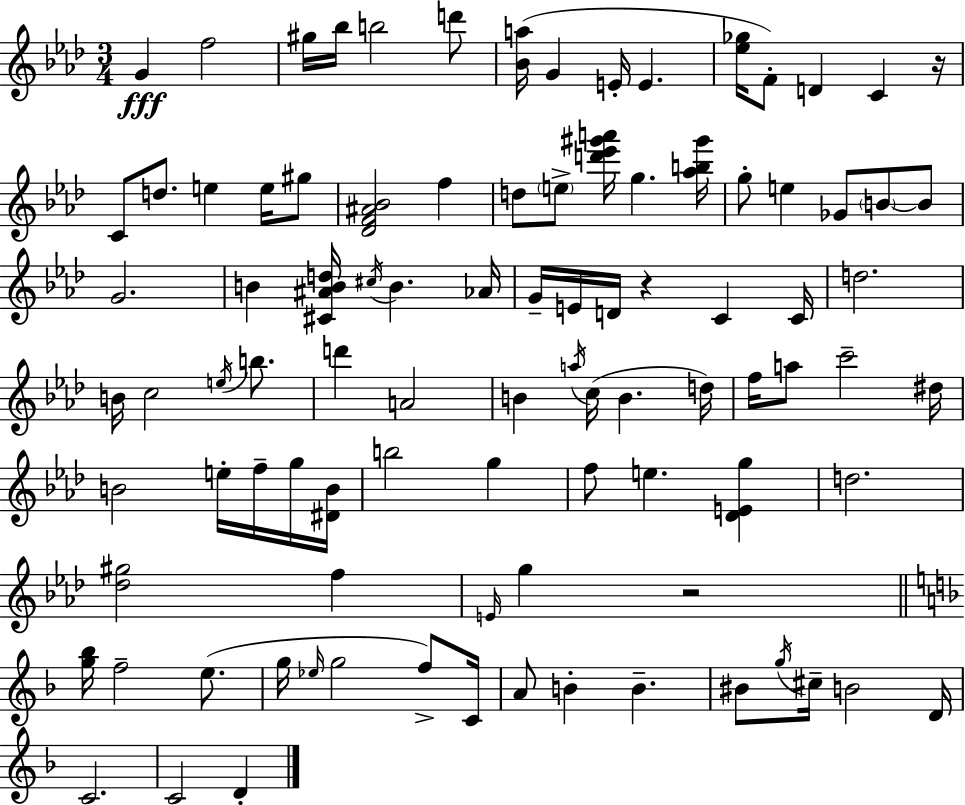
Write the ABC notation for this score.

X:1
T:
M:3/4
L:1/8
K:Ab
!fff!G2 f4 | ^g/2 b/2 =b4 =d' | ([B=a]/2 G2 .=E/2 =E3 | [e_g]/2 .F) =D2 C2 z/2 |
C =d3/2 =e2 =e/2 ^g | [DF^AB]4 f2 | =d !accent!=e [=d'_e'^g'=a']/2 =g3 [_a=b^g']/2 | .g =e2 _G =B- =B |
G6 | =B2 [^C^A=B=d]/2 {/^c/2} =B3 _A/2 | !tenuto!G/2 =E/2 =D/2 z2 C2 C/2 | =d6 |
=B/2 c4 {/=e/2} =b3/2 | =d'2 =A4 | =B2 {/=a/2} (c/2 =B3 =d/2) | f/2 =a !tenuto!c'4 ^d/2 |
=B4 .=e/2 !tenuto!f/2 g/2 [^D=B]/2 | =b4 g2 | f =e3 [D=Eg]2 | =d6 |
[d^g]4 f2 | {=E/2} g2 z4 ||
K:F
[gb]/2 !tenuto!f4 (e3/2 | g/2 {_e/2} g4 !accent!f) C/2 | A .=B2 !tenuto!=B3 | ^B {/g/2} !tenuto!^c/2 =B4 D/2 |
C6 | C4 .D2 |]